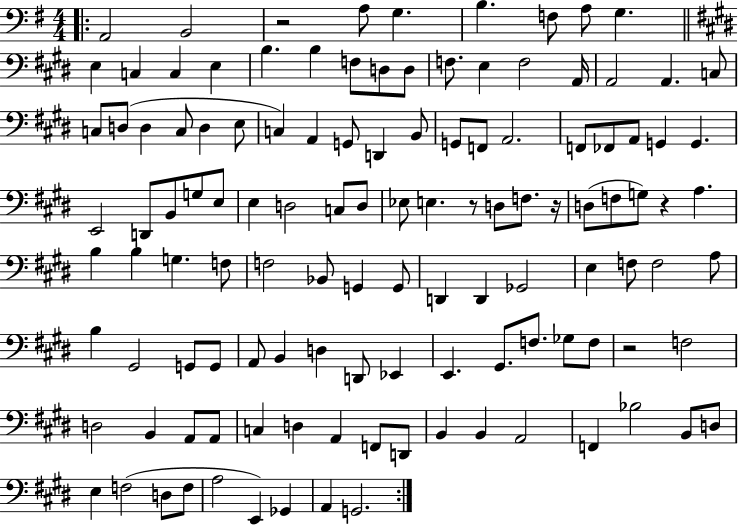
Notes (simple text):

A2/h B2/h R/h A3/e G3/q. B3/q. F3/e A3/e G3/q. E3/q C3/q C3/q E3/q B3/q. B3/q F3/e D3/e D3/e F3/e. E3/q F3/h A2/s A2/h A2/q. C3/e C3/e D3/e D3/q C3/e D3/q E3/e C3/q A2/q G2/e D2/q B2/e G2/e F2/e A2/h. F2/e Fb2/e A2/e G2/q G2/q. E2/h D2/e B2/e G3/e E3/e E3/q D3/h C3/e D3/e Eb3/e E3/q. R/e D3/e F3/e. R/s D3/e F3/e G3/e R/q A3/q. B3/q B3/q G3/q. F3/e F3/h Bb2/e G2/q G2/e D2/q D2/q Gb2/h E3/q F3/e F3/h A3/e B3/q G#2/h G2/e G2/e A2/e B2/q D3/q D2/e Eb2/q E2/q. G#2/e. F3/e. Gb3/e F3/e R/h F3/h D3/h B2/q A2/e A2/e C3/q D3/q A2/q F2/e D2/e B2/q B2/q A2/h F2/q Bb3/h B2/e D3/e E3/q F3/h D3/e F3/e A3/h E2/q Gb2/q A2/q G2/h.